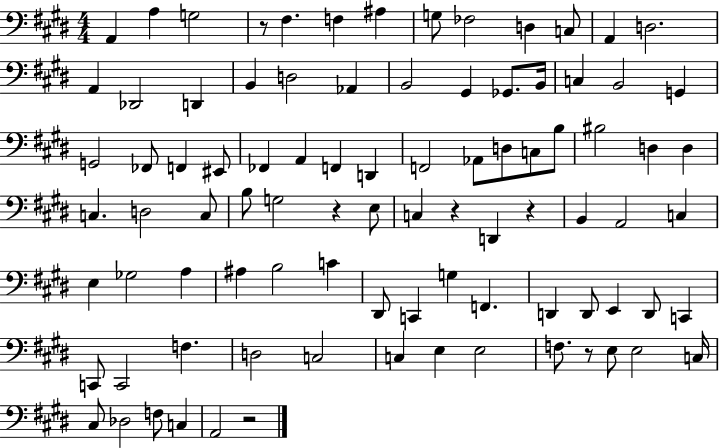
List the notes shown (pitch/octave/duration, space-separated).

A2/q A3/q G3/h R/e F#3/q. F3/q A#3/q G3/e Fb3/h D3/q C3/e A2/q D3/h. A2/q Db2/h D2/q B2/q D3/h Ab2/q B2/h G#2/q Gb2/e. B2/s C3/q B2/h G2/q G2/h Fb2/e F2/q E#2/e Fb2/q A2/q F2/q D2/q F2/h Ab2/e D3/e C3/e B3/e B#3/h D3/q D3/q C3/q. D3/h C3/e B3/e G3/h R/q E3/e C3/q R/q D2/q R/q B2/q A2/h C3/q E3/q Gb3/h A3/q A#3/q B3/h C4/q D#2/e C2/q G3/q F2/q. D2/q D2/e E2/q D2/e C2/q C2/e C2/h F3/q. D3/h C3/h C3/q E3/q E3/h F3/e. R/e E3/e E3/h C3/s C#3/e Db3/h F3/e C3/q A2/h R/h